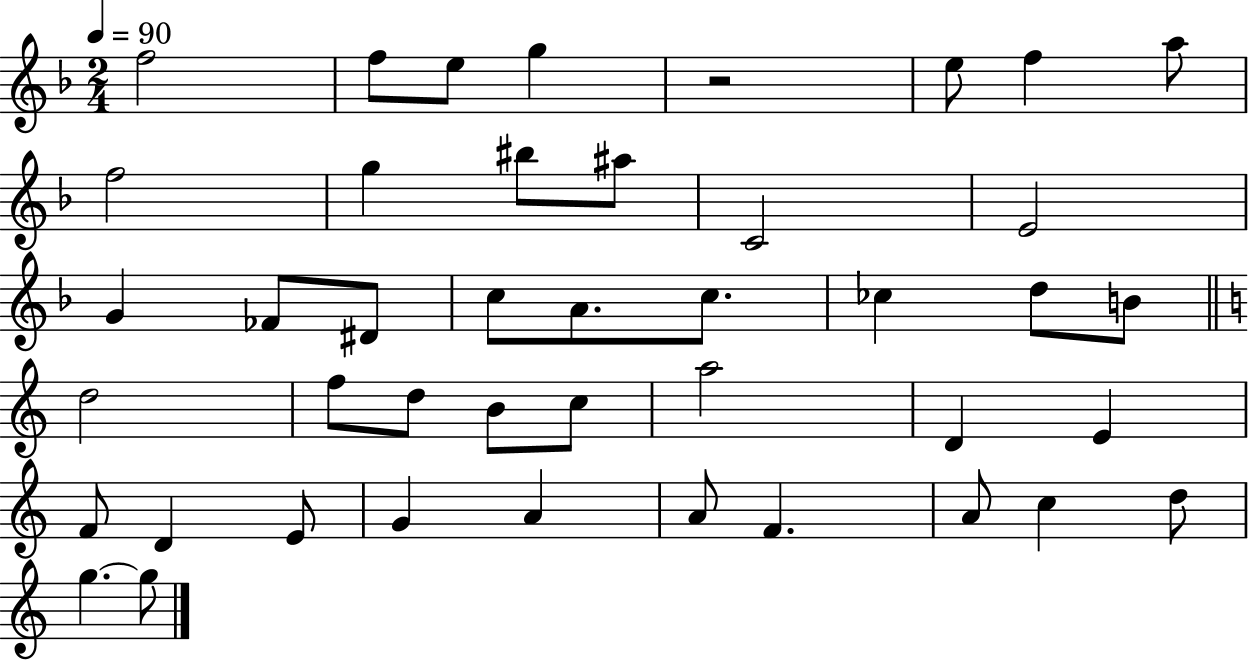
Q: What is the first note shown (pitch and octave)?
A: F5